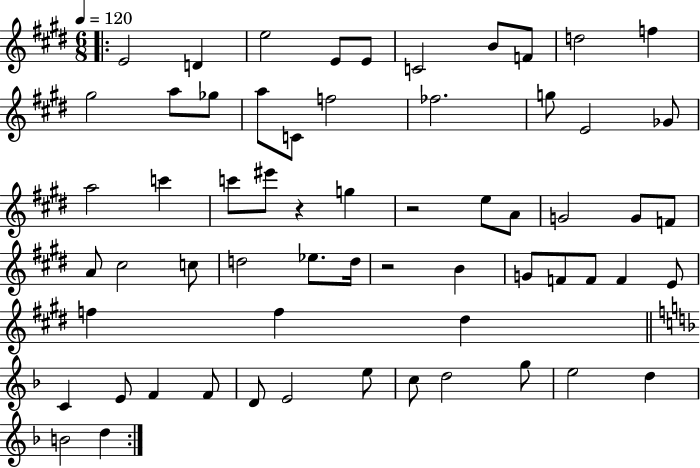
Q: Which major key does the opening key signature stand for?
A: E major